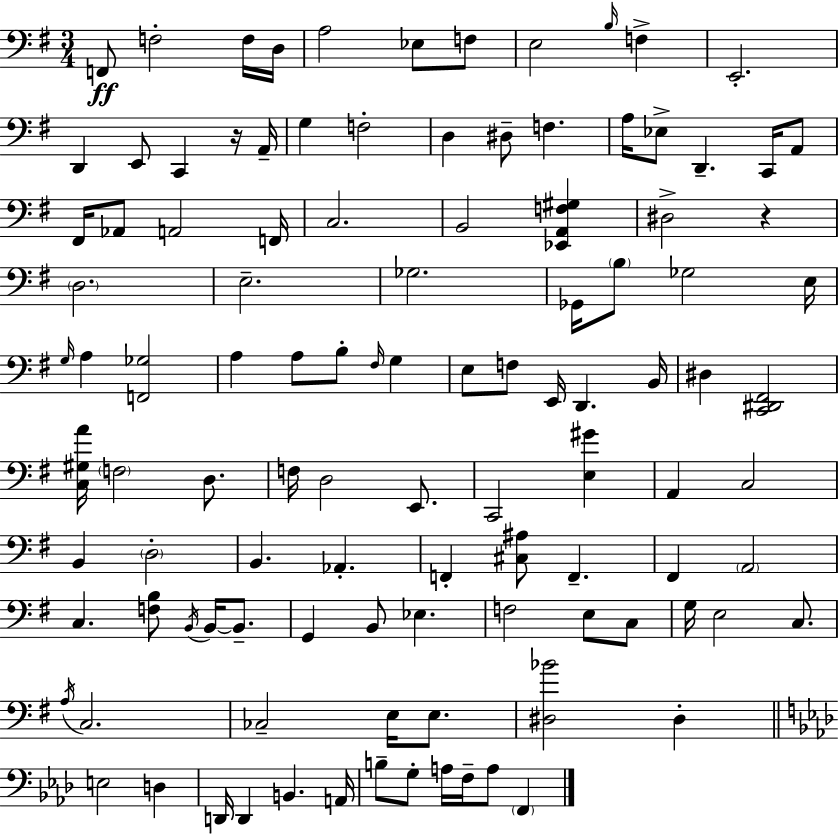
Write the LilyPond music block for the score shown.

{
  \clef bass
  \numericTimeSignature
  \time 3/4
  \key g \major
  f,8\ff f2-. f16 d16 | a2 ees8 f8 | e2 \grace { b16 } f4-> | e,2.-. | \break d,4 e,8 c,4 r16 a,16-- | g4 f2-. | d4 dis8-- f4. | a16 ees8-> d,4.-- c,16 a,8 | \break fis,16 aes,8 a,2 f,16 | c2. | b,2 <ees, a, f gis>4 | dis2-> r4 | \break \parenthesize d2. | e2.-- | ges2. | ges,16 \parenthesize b8 ges2 e16 | \break \grace { g16 } a4 <f, ges>2 | a4 a8 b8-. \grace { fis16 } g4 | e8 f8 e,16 d,4. b,16 | dis4 <c, dis, fis,>2 | \break <c gis a'>16 \parenthesize f2 d8. | f16 d2 e,8. | c,2 <e gis'>4 | a,4 c2 | \break b,4 \parenthesize d2-. | b,4. aes,4.-. | f,4-. <cis ais>8 f,4.-- | fis,4 \parenthesize a,2 | \break c4. <f b>8 \acciaccatura { b,16 } b,16~ b,8.-- | g,4 b,8 ees4. | f2 e8 c8 | g16 e2 c8. | \break \acciaccatura { a16 } c2. | ces2-- e16 e8. | <dis bes'>2 dis4-. | \bar "||" \break \key aes \major e2 d4 | d,16 d,4 b,4. a,16 | b8-- g8-. a16 f16-- a8 \parenthesize f,4 | \bar "|."
}